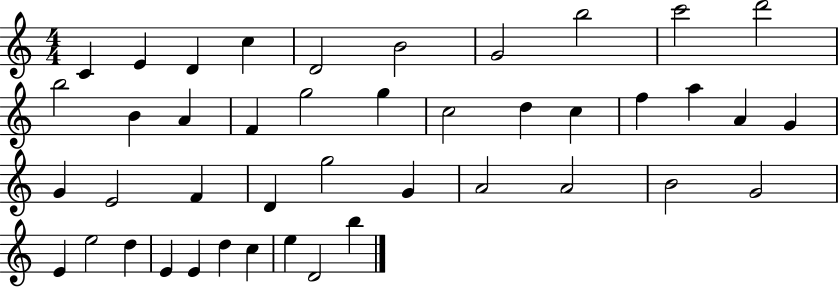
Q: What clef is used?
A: treble